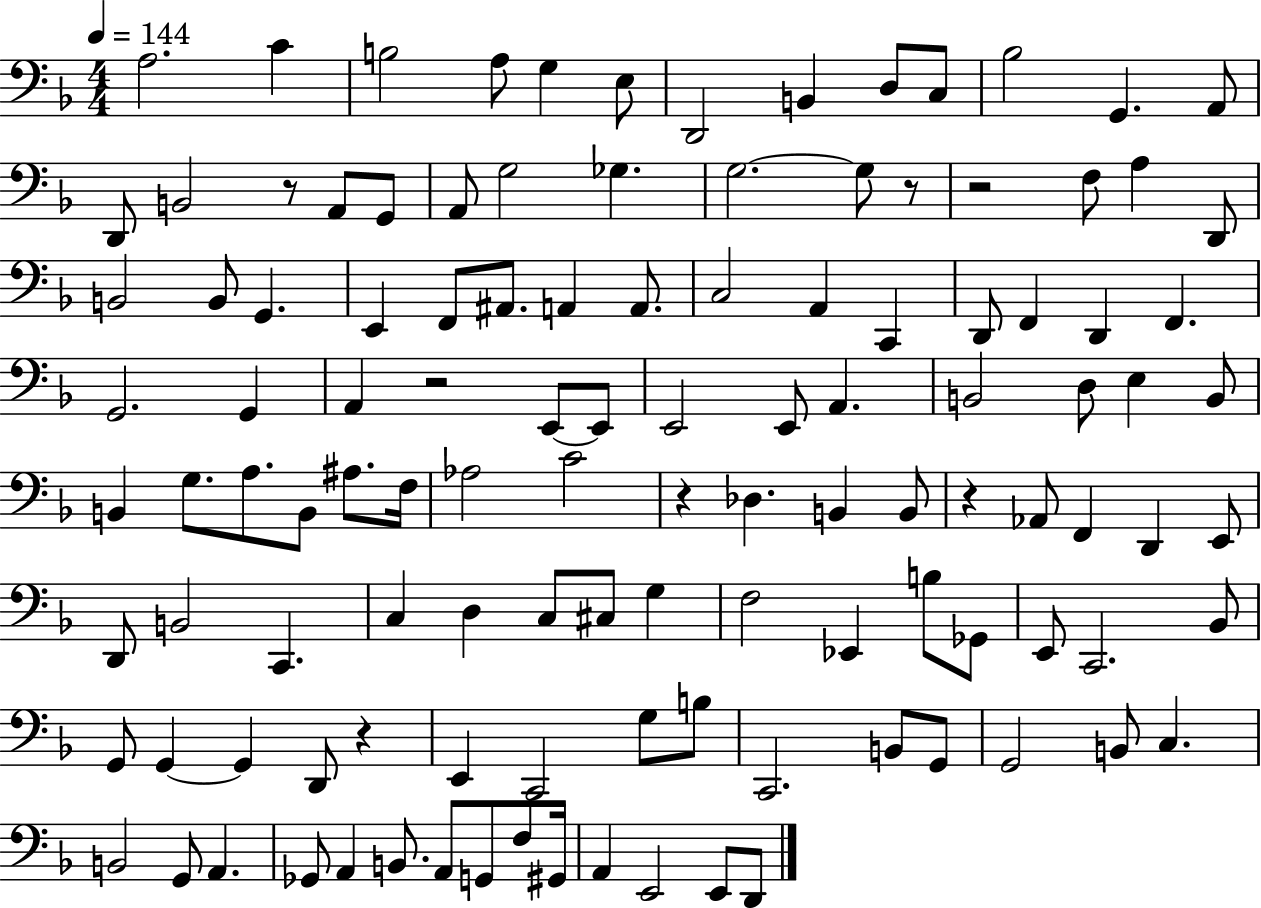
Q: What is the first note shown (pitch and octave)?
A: A3